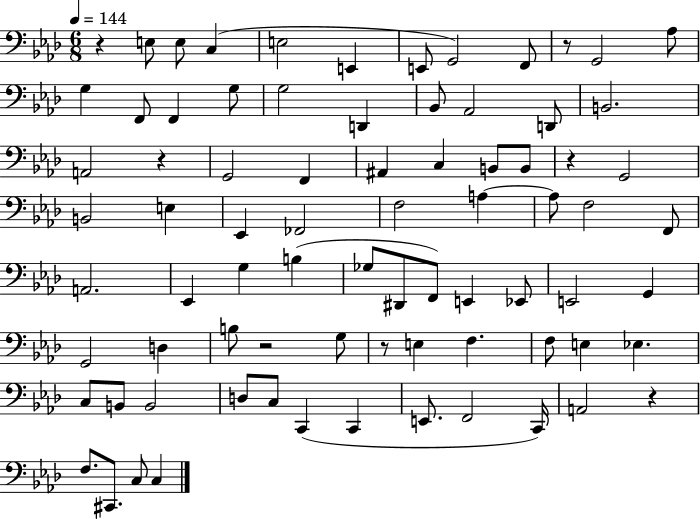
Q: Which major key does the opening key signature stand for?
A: Ab major